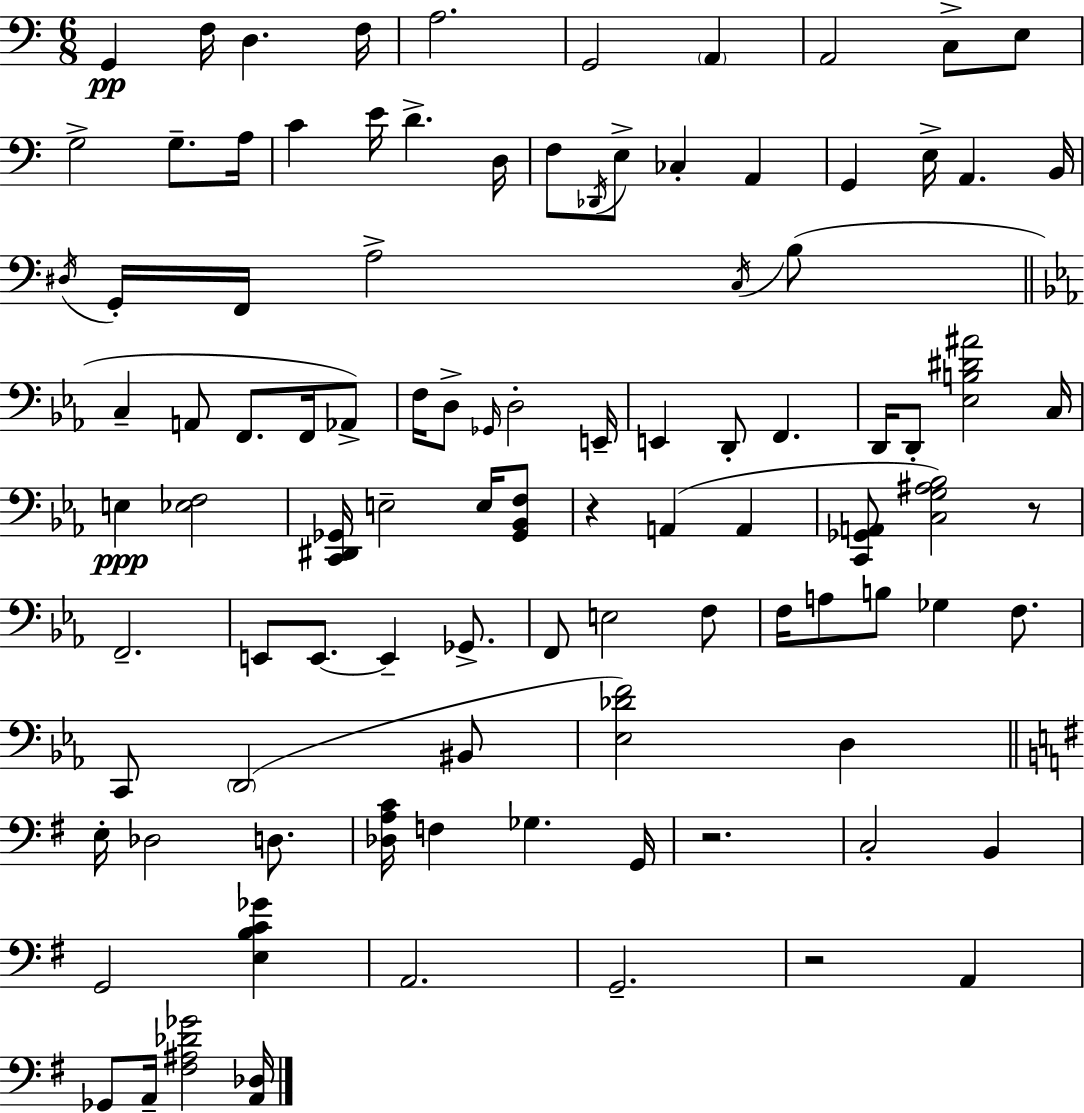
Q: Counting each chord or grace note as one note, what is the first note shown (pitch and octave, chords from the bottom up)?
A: G2